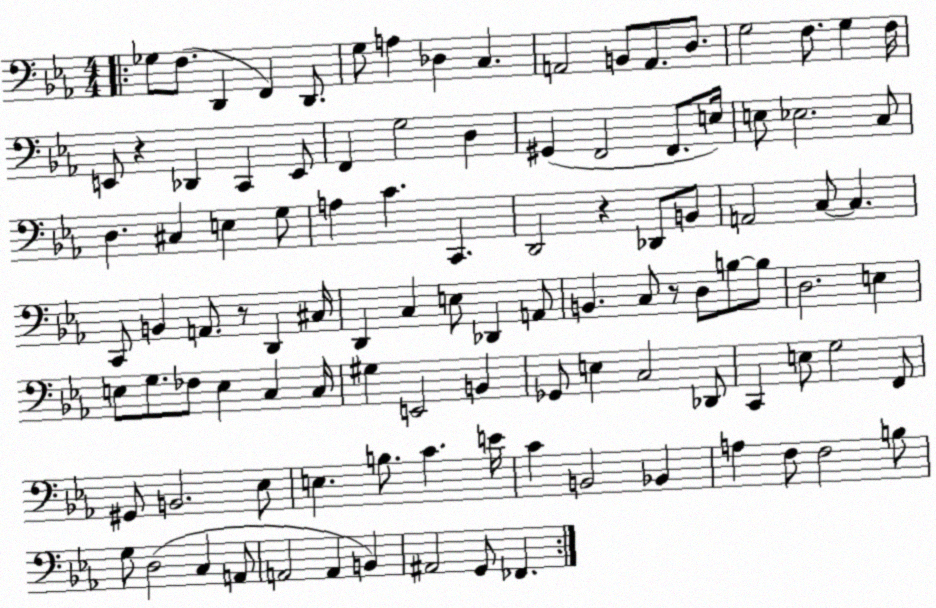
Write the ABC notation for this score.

X:1
T:
M:4/4
L:1/8
K:Eb clef=bass
|: _G, (F,3/2 D,,2 F,,2) D,,3/2 | G, =A,2 _D,2 C,3 | =A,,4 =B,, =A,,3/2 D,3/2 | G,4 F,3/2 G,2 F,/2 |
=E,, z2 _D,,2 C,,2 =E,, | F,,2 G,4 D,2 | (^G,,2 F,,4 F,,3/2 =E,/2) | =E, _E,6 C, |
D,3 ^C,2 =E,2 G, | =A,2 C3 C,,3 | D,,4 z2 _D,, =B,, | =A,,4 C,- C,3 |
C,, =B,,2 =A,,3/2 z D,,2 ^C,/2 | D,,2 C,2 =E, _D,,2 =A,, | =B,,3 C, z D, =B,- =B, | D,6 =E,2 |
=E, G,3/2 _F, =E,2 C,2 C,/2 | ^G,2 =E,,4 =B,,2 | _G,, =E,2 C,4 _D,, | C,,2 =E, G,4 F,, |
^G,, =B,,6 E, | =E,3 =B,3/2 C3 =E/2 | C2 =B,,4 _B,,2 | =A,2 F, F,4 =B, |
G, (D,4 C,2 =A,, | =A,,4 =A,,2 =B,,2) | ^A,,4 G,, _F,,3 :|